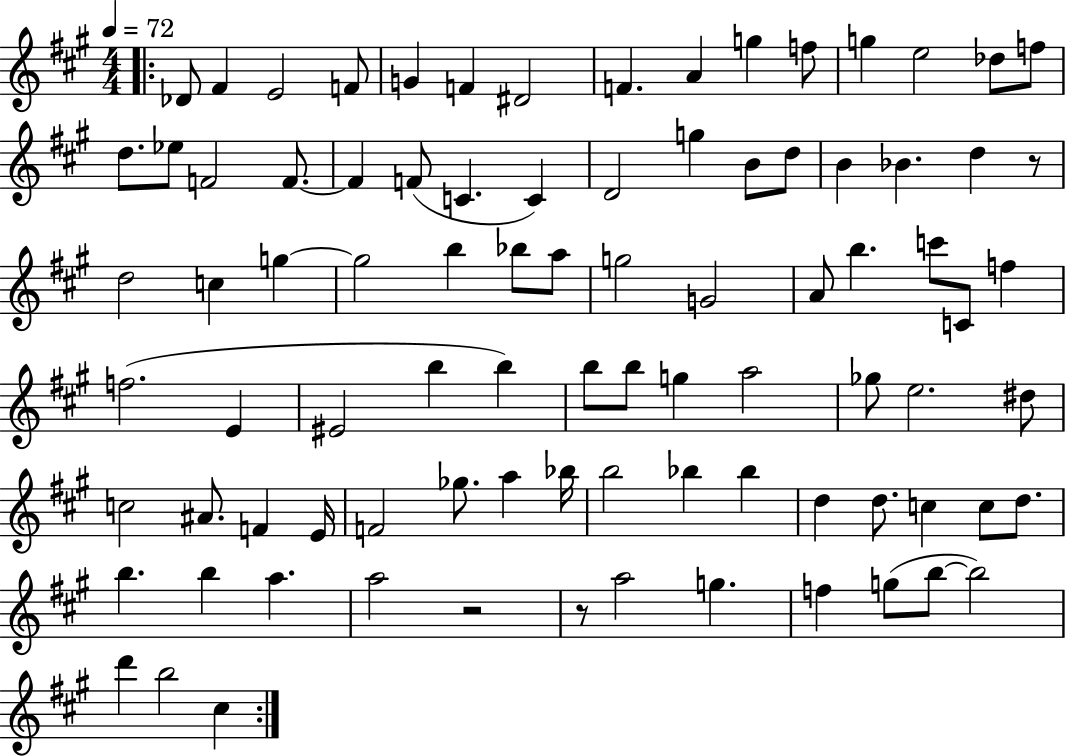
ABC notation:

X:1
T:
M:4/4
L:1/8
Q:1/4=72
K:A
|: _D F2 E4 =F | =G2 =F2 ^D4 | =F3 A2 =g2 =f | =g2 e4 _d =f |
d3/2 _e =F4 =F3/2- | =F2 (=F =C3 =C2) | D4 =g2 B d | B2 _B3 d2 z |
d4 =c2 =g2- | =g4 b2 _b a | =g4 =G4 | A b3 =c' =C =f2 |
(=f6 E2 | ^E4 b2 b2) | b b =g2 a4 | _g e6 ^d |
=c4 ^A3/2 =F2 E/2 | =F4 _g3/2 a2 _b/2 | b4 _b2 _b2 | d2 d3/2 =c2 =c d3/2 |
b3 b2 a3 | a4 z4 | z a4 =g3 | =f2 (=g b- b4) |
d'2 b4 c2 :|